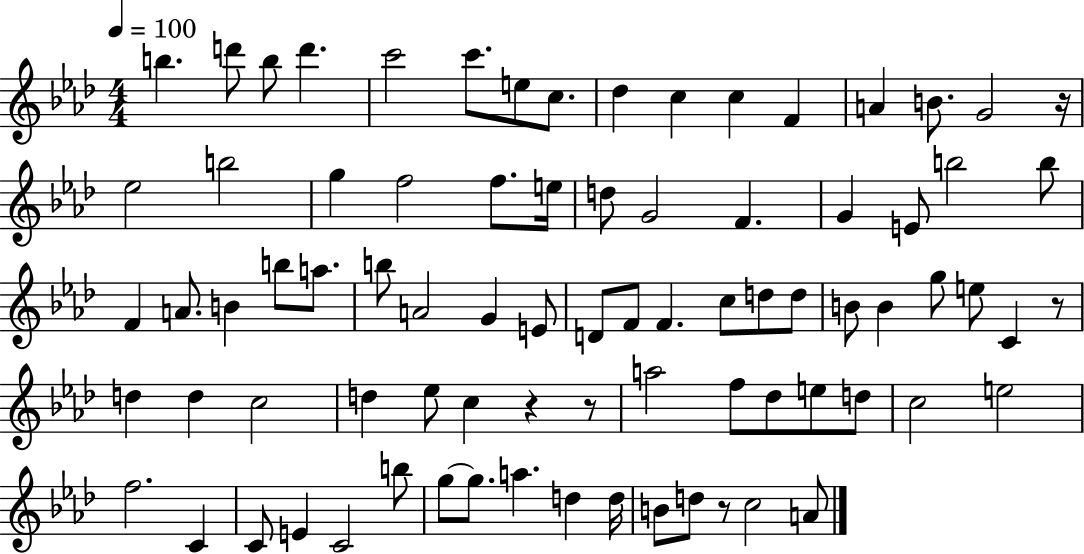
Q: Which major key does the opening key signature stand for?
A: Ab major